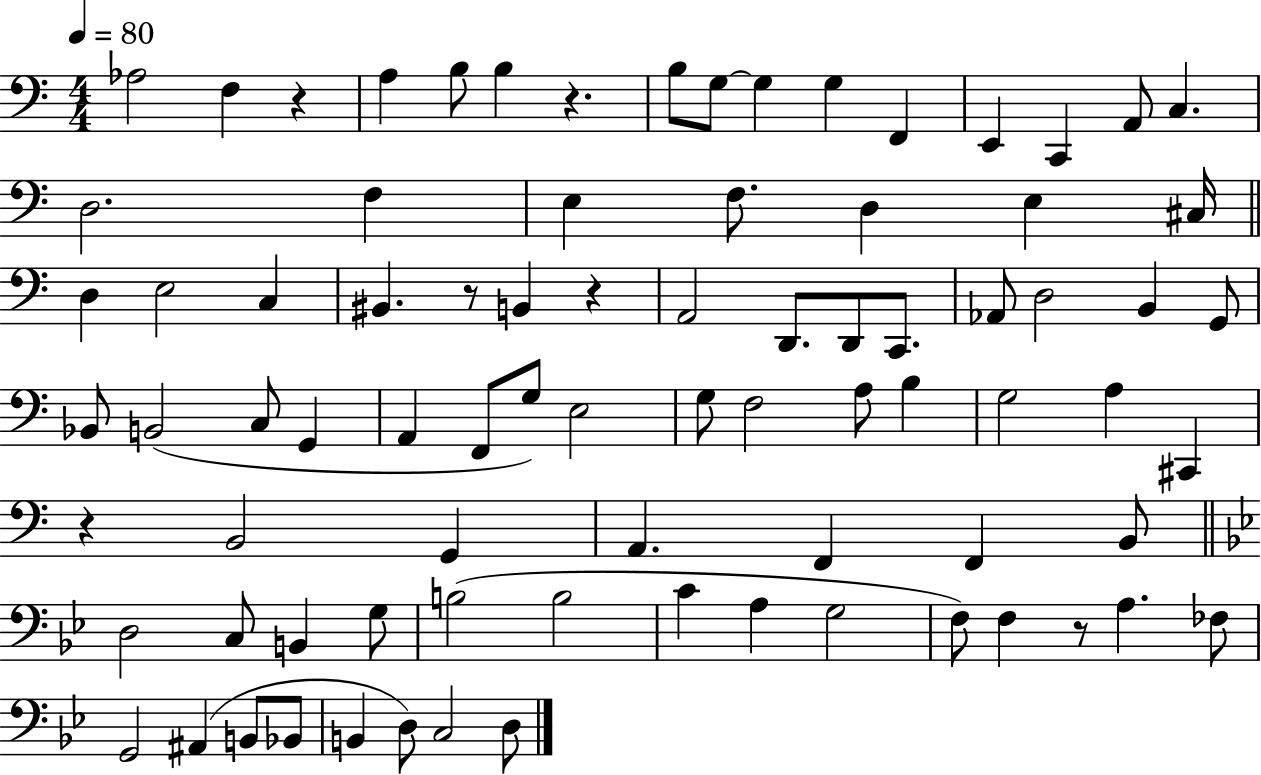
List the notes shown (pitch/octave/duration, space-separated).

Ab3/h F3/q R/q A3/q B3/e B3/q R/q. B3/e G3/e G3/q G3/q F2/q E2/q C2/q A2/e C3/q. D3/h. F3/q E3/q F3/e. D3/q E3/q C#3/s D3/q E3/h C3/q B#2/q. R/e B2/q R/q A2/h D2/e. D2/e C2/e. Ab2/e D3/h B2/q G2/e Bb2/e B2/h C3/e G2/q A2/q F2/e G3/e E3/h G3/e F3/h A3/e B3/q G3/h A3/q C#2/q R/q B2/h G2/q A2/q. F2/q F2/q B2/e D3/h C3/e B2/q G3/e B3/h B3/h C4/q A3/q G3/h F3/e F3/q R/e A3/q. Fb3/e G2/h A#2/q B2/e Bb2/e B2/q D3/e C3/h D3/e